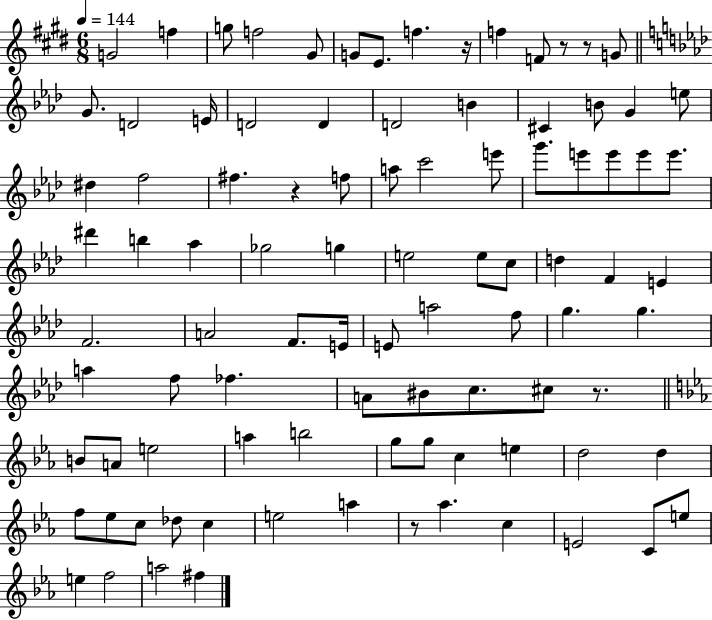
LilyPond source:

{
  \clef treble
  \numericTimeSignature
  \time 6/8
  \key e \major
  \tempo 4 = 144
  g'2 f''4 | g''8 f''2 gis'8 | g'8 e'8. f''4. r16 | f''4 f'8 r8 r8 g'8 | \break \bar "||" \break \key aes \major g'8. d'2 e'16 | d'2 d'4 | d'2 b'4 | cis'4 b'8 g'4 e''8 | \break dis''4 f''2 | fis''4. r4 f''8 | a''8 c'''2 e'''8 | g'''8. e'''8 e'''8 e'''8 e'''8. | \break dis'''4 b''4 aes''4 | ges''2 g''4 | e''2 e''8 c''8 | d''4 f'4 e'4 | \break f'2. | a'2 f'8. e'16 | e'8 a''2 f''8 | g''4. g''4. | \break a''4 f''8 fes''4. | a'8 bis'8 c''8. cis''8 r8. | \bar "||" \break \key ees \major b'8 a'8 e''2 | a''4 b''2 | g''8 g''8 c''4 e''4 | d''2 d''4 | \break f''8 ees''8 c''8 des''8 c''4 | e''2 a''4 | r8 aes''4. c''4 | e'2 c'8 e''8 | \break e''4 f''2 | a''2 fis''4 | \bar "|."
}